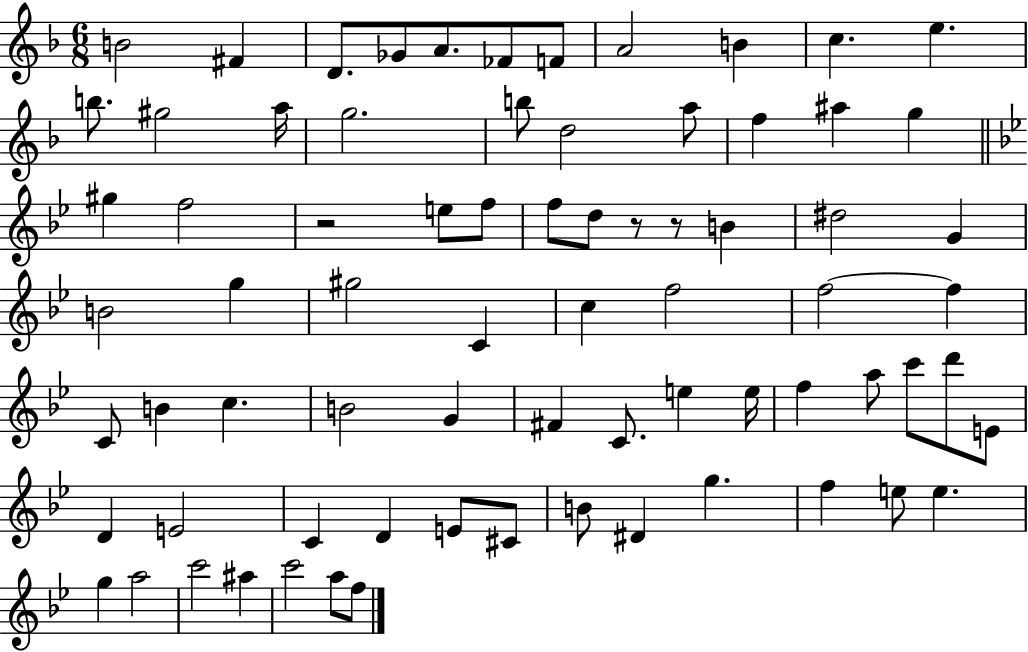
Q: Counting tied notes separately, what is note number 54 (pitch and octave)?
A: E4